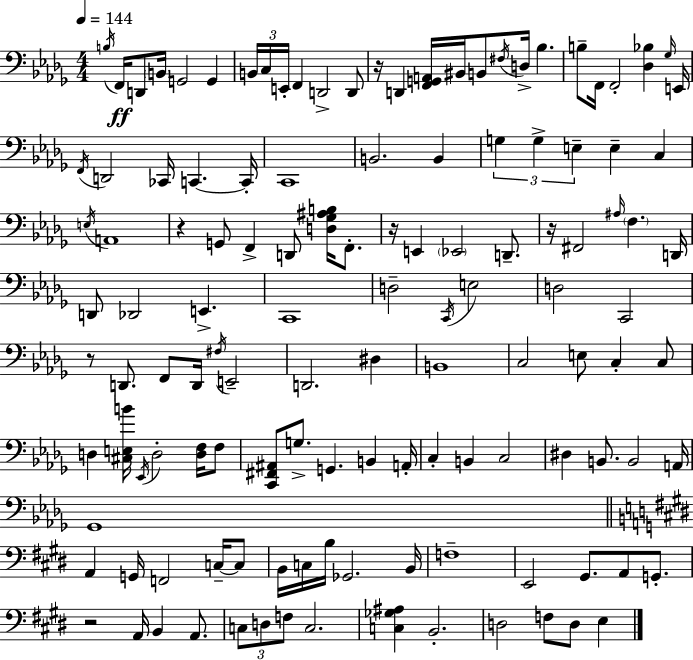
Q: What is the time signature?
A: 4/4